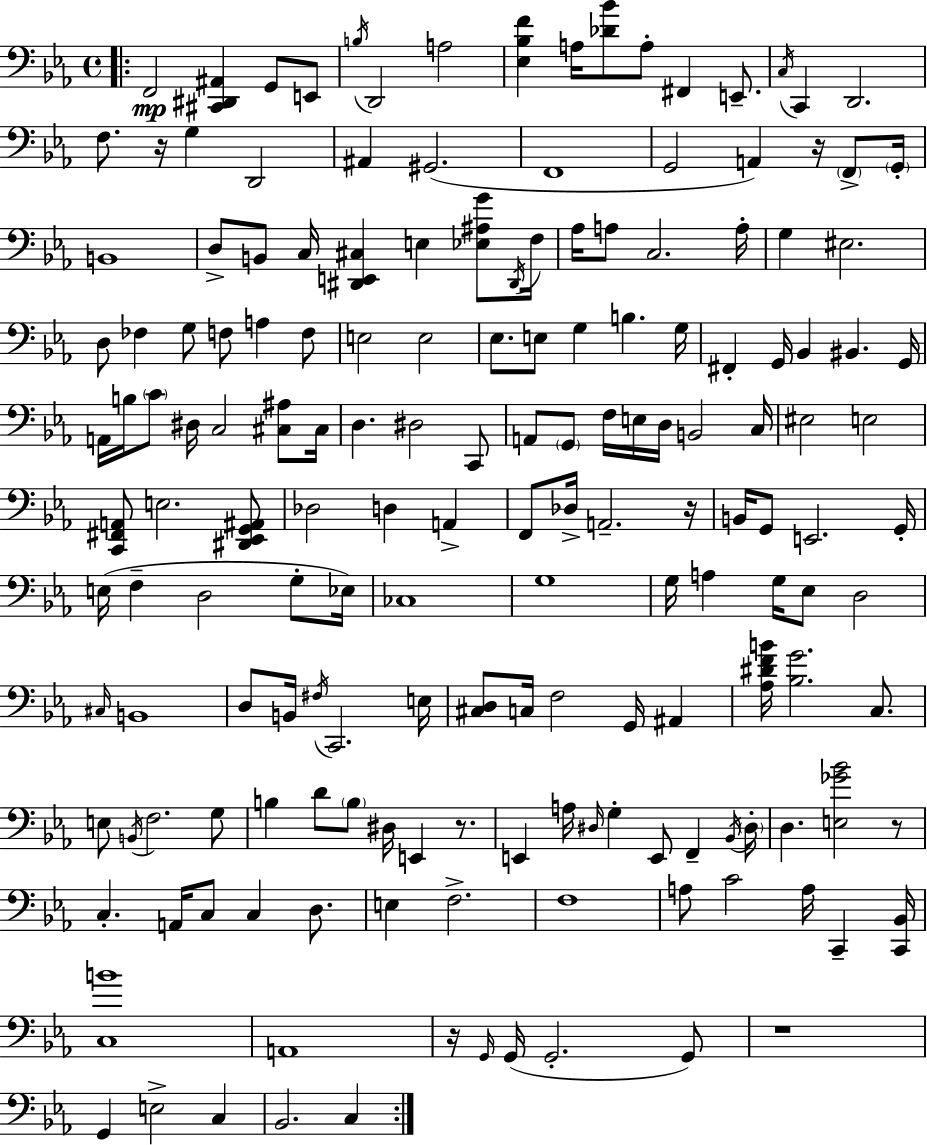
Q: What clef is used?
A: bass